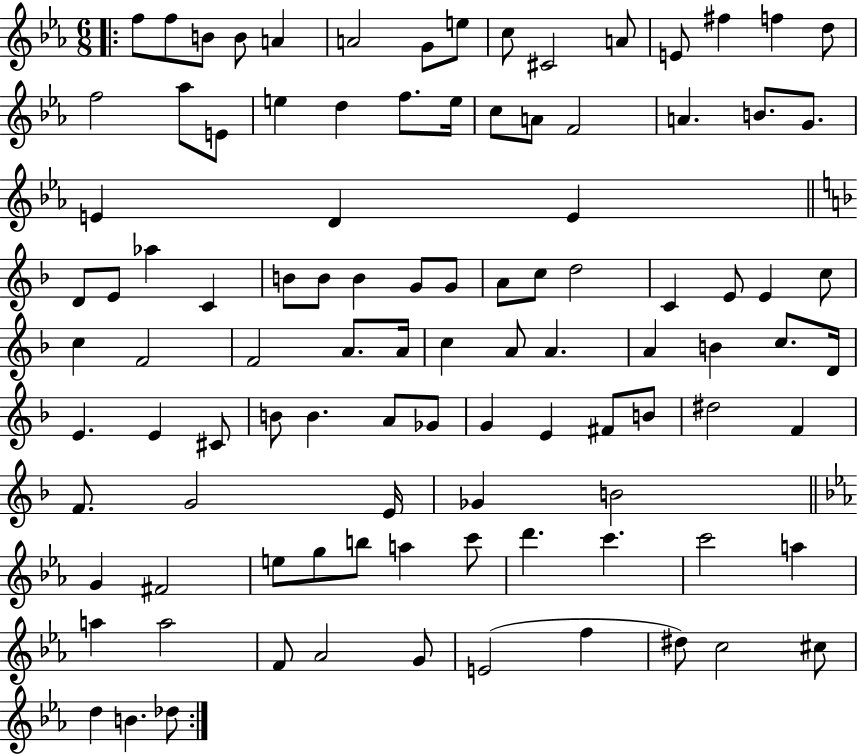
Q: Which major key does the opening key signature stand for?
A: Eb major